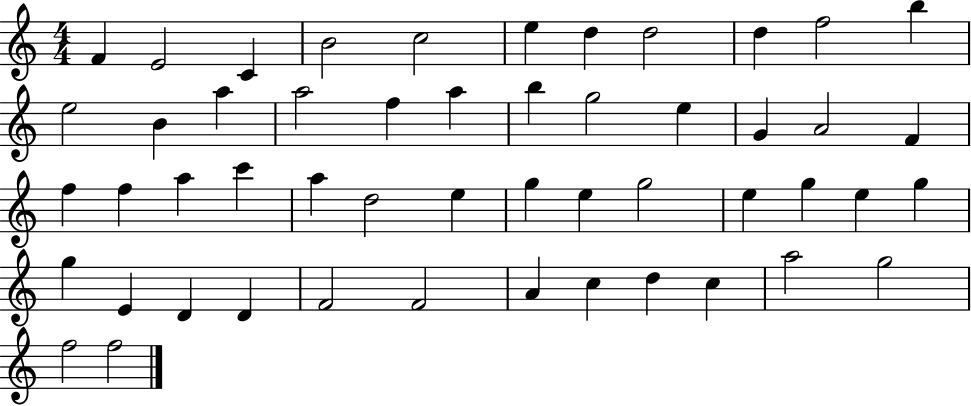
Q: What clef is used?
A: treble